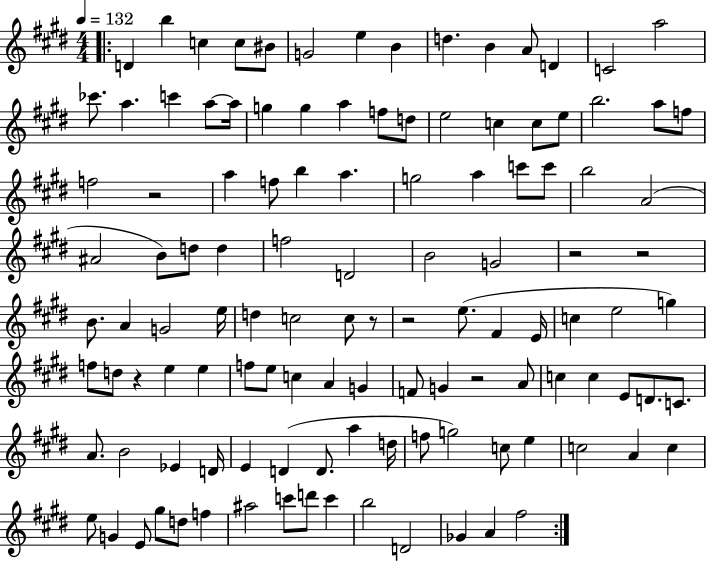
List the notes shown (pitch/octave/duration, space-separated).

D4/q B5/q C5/q C5/e B#4/e G4/h E5/q B4/q D5/q. B4/q A4/e D4/q C4/h A5/h Cb6/e. A5/q. C6/q A5/e A5/s G5/q G5/q A5/q F5/e D5/e E5/h C5/q C5/e E5/e B5/h. A5/e F5/e F5/h R/h A5/q F5/e B5/q A5/q. G5/h A5/q C6/e C6/e B5/h A4/h A#4/h B4/e D5/e D5/q F5/h D4/h B4/h G4/h R/h R/h B4/e. A4/q G4/h E5/s D5/q C5/h C5/e R/e R/h E5/e. F#4/q E4/s C5/q E5/h G5/q F5/e D5/e R/q E5/q E5/q F5/e E5/e C5/q A4/q G4/q F4/e G4/q R/h A4/e C5/q C5/q E4/e D4/e. C4/e. A4/e. B4/h Eb4/q D4/s E4/q D4/q D4/e. A5/q D5/s F5/e G5/h C5/e E5/q C5/h A4/q C5/q E5/e G4/q E4/e G#5/e D5/e F5/q A#5/h C6/e D6/e C6/q B5/h D4/h Gb4/q A4/q F#5/h